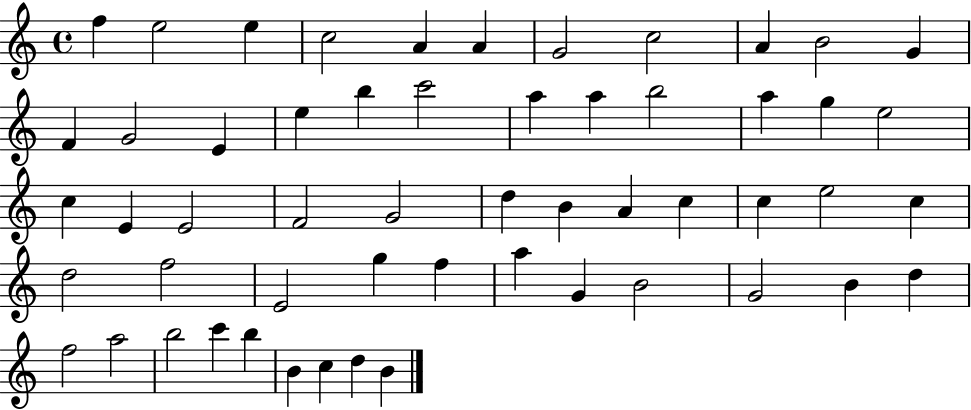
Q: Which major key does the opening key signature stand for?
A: C major